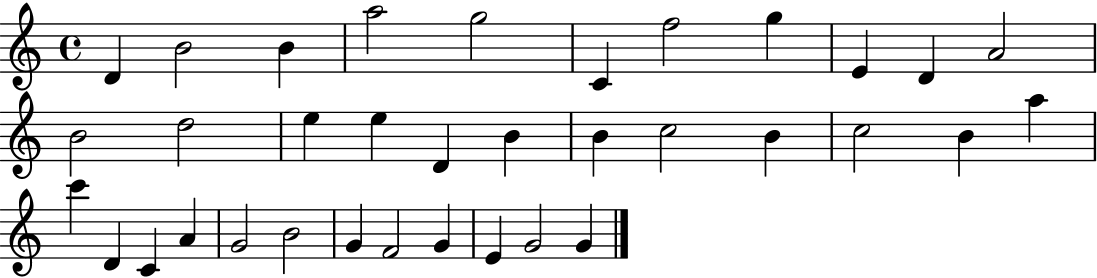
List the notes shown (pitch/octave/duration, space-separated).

D4/q B4/h B4/q A5/h G5/h C4/q F5/h G5/q E4/q D4/q A4/h B4/h D5/h E5/q E5/q D4/q B4/q B4/q C5/h B4/q C5/h B4/q A5/q C6/q D4/q C4/q A4/q G4/h B4/h G4/q F4/h G4/q E4/q G4/h G4/q